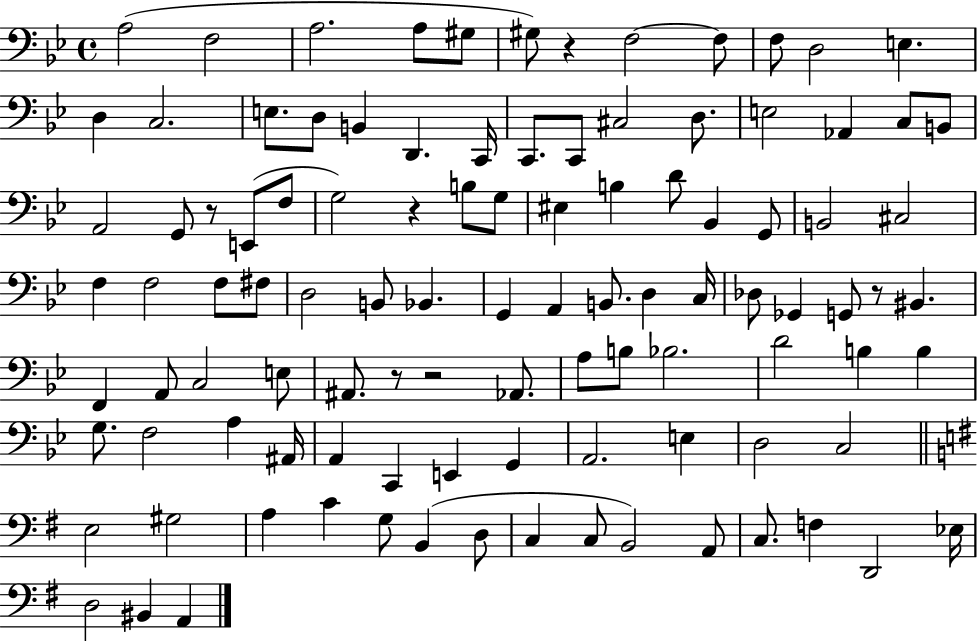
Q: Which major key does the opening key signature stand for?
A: Bb major